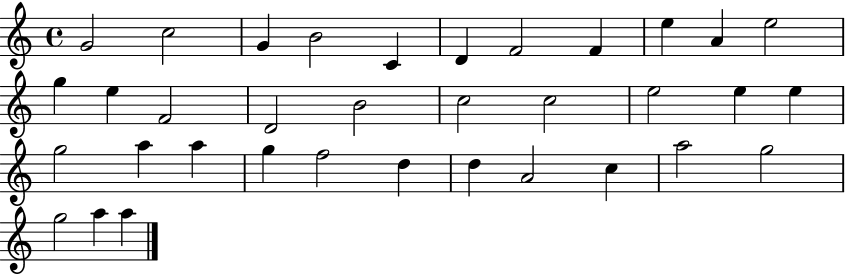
G4/h C5/h G4/q B4/h C4/q D4/q F4/h F4/q E5/q A4/q E5/h G5/q E5/q F4/h D4/h B4/h C5/h C5/h E5/h E5/q E5/q G5/h A5/q A5/q G5/q F5/h D5/q D5/q A4/h C5/q A5/h G5/h G5/h A5/q A5/q